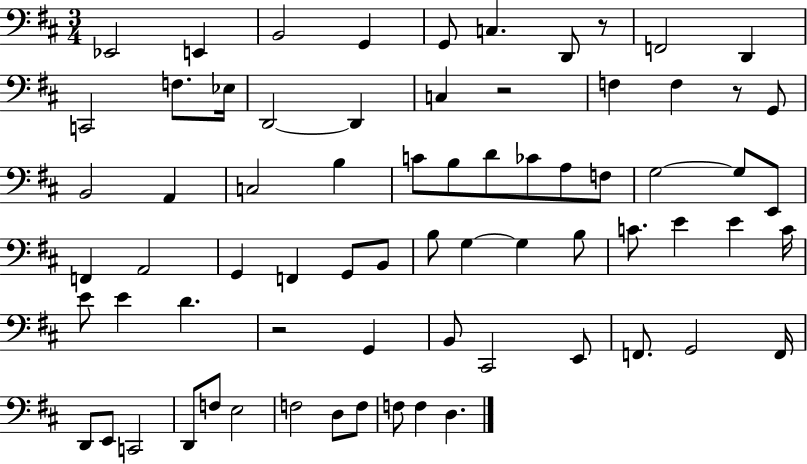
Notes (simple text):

Eb2/h E2/q B2/h G2/q G2/e C3/q. D2/e R/e F2/h D2/q C2/h F3/e. Eb3/s D2/h D2/q C3/q R/h F3/q F3/q R/e G2/e B2/h A2/q C3/h B3/q C4/e B3/e D4/e Cb4/e A3/e F3/e G3/h G3/e E2/e F2/q A2/h G2/q F2/q G2/e B2/e B3/e G3/q G3/q B3/e C4/e. E4/q E4/q C4/s E4/e E4/q D4/q. R/h G2/q B2/e C#2/h E2/e F2/e. G2/h F2/s D2/e E2/e C2/h D2/e F3/e E3/h F3/h D3/e F3/e F3/e F3/q D3/q.